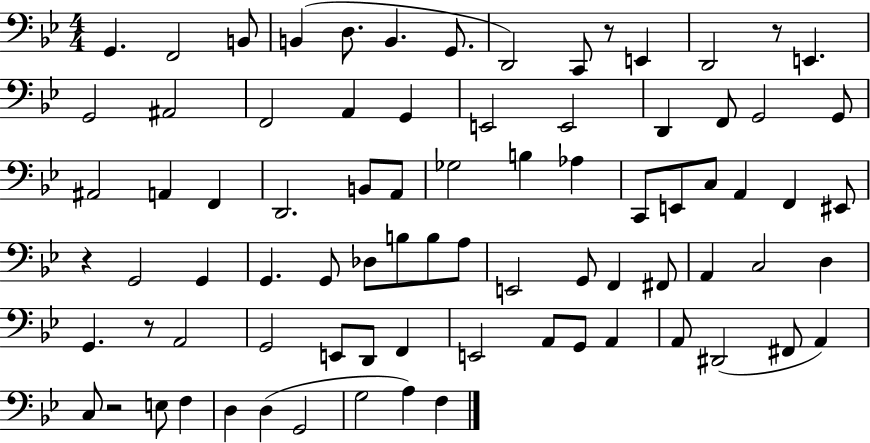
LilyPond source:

{
  \clef bass
  \numericTimeSignature
  \time 4/4
  \key bes \major
  g,4. f,2 b,8 | b,4( d8. b,4. g,8. | d,2) c,8 r8 e,4 | d,2 r8 e,4. | \break g,2 ais,2 | f,2 a,4 g,4 | e,2 e,2 | d,4 f,8 g,2 g,8 | \break ais,2 a,4 f,4 | d,2. b,8 a,8 | ges2 b4 aes4 | c,8 e,8 c8 a,4 f,4 eis,8 | \break r4 g,2 g,4 | g,4. g,8 des8 b8 b8 a8 | e,2 g,8 f,4 fis,8 | a,4 c2 d4 | \break g,4. r8 a,2 | g,2 e,8 d,8 f,4 | e,2 a,8 g,8 a,4 | a,8 dis,2( fis,8 a,4) | \break c8 r2 e8 f4 | d4 d4( g,2 | g2 a4) f4 | \bar "|."
}